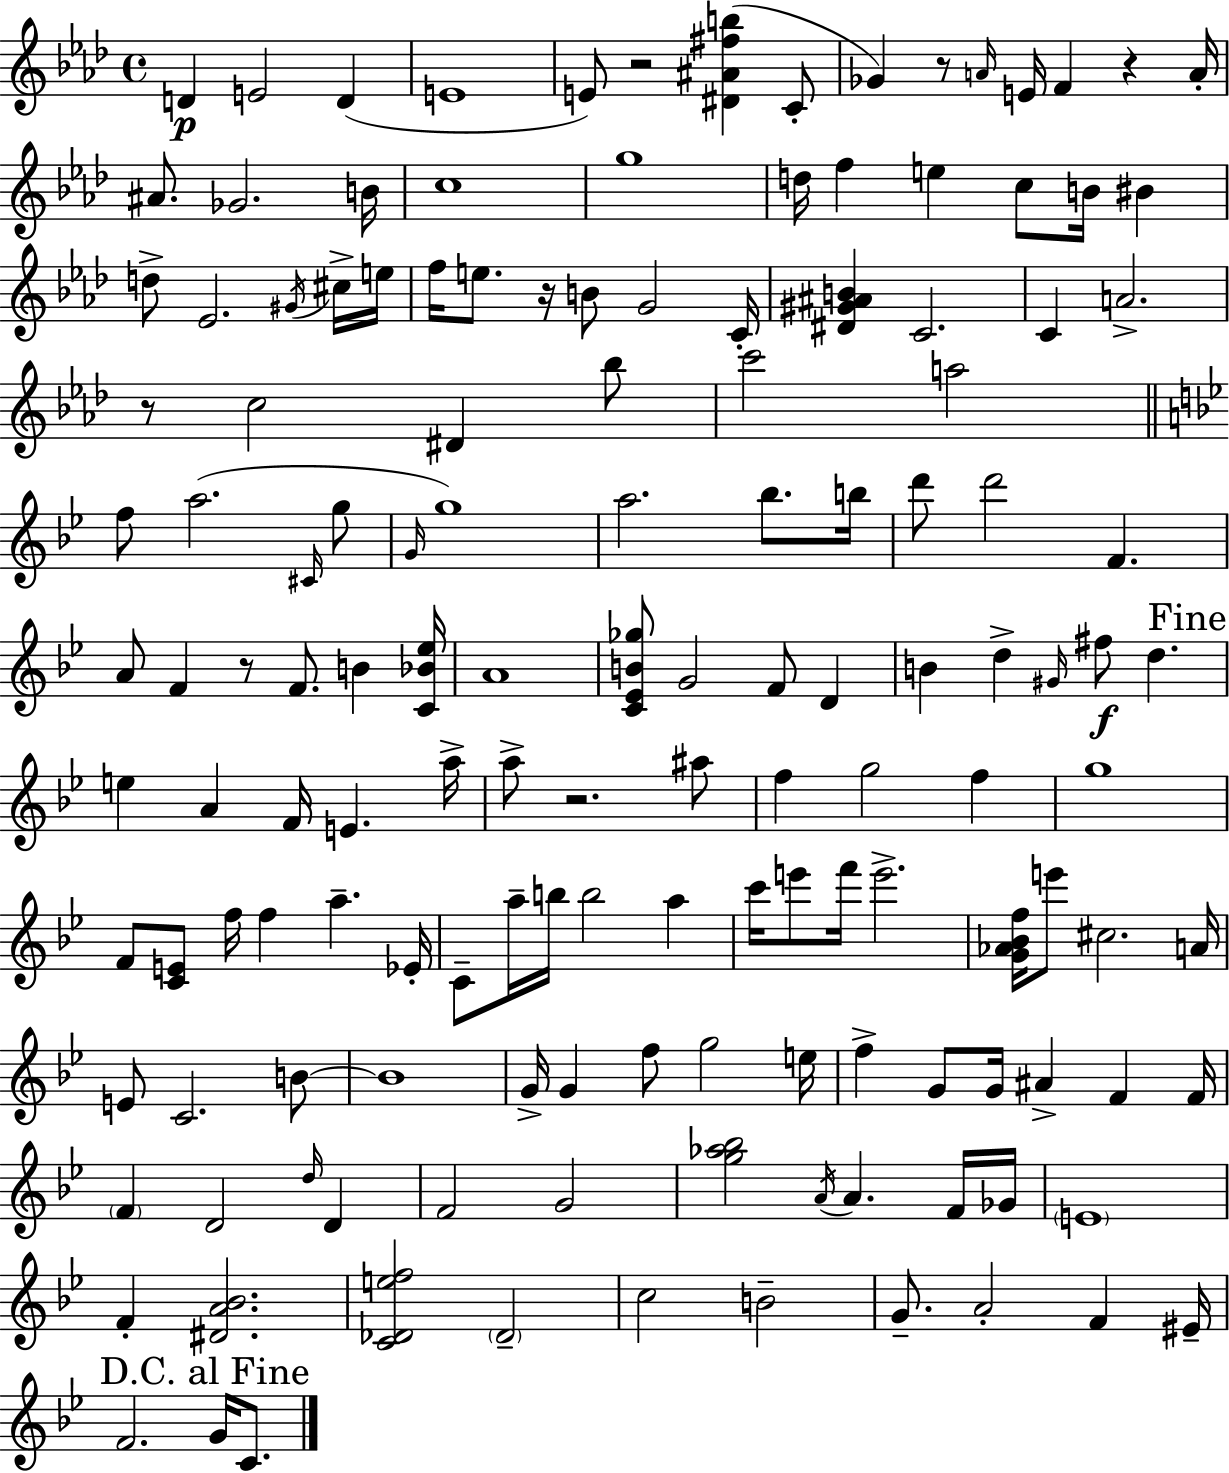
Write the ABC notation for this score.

X:1
T:
M:C
L:1/8
K:Fm
!p!=D2 =E4 (=D2 | =E8 | =E) z4 ([^D^A^f=b]2 .C | _G2) z {=A/2} =E/2 F2 z2 .=A/2 |
^A3/2 _G6 =B/2 | c8 | g8 | =d/2 f2 =e2 c =B/2 ^B2 |
!accent!=d E6 {/^G/2} !accent!^c/2 =e/2 | f/2 =e3/2 z/2 =B G4 .C/2 | [^D^G^A=B]2 C6 | C2 !accent!=A6 |
z c4 ^D2 b | c'4 =a4 ||
K:Bb
f (a6 {^C/2} g | {G/2} g8) | a6 b3/2 =b/2 | d' d'4 F3 |
A F2 z F3/2 =B2 [C_Be]/2 | A8 | [CE=B_g] =G4 F D2 | =B2 !accent!d2 {^G/2} !f!^f d3 "^Fine"|
=e2 A2 F/2 =E3 !accent!a/2 | !accent!a z6 ^a | f2 g4 f2 | g8 |
F [C=E] f/2 f2 !tenuto!a3 ._E/2 | !tenuto!C !tenuto!a/2 =b/2 =b4 a2 | c'/2 =e' f'/2 !accent!=e'6 | [G_ABf]/2 =e' ^c6 =A/2 |
=E C6 =B- | =B8 | !accent!G/2 G2 f g4 =e/2 | !accent!f2 G G/2 !accent!^A2 F2 F/2 |
F2 D4 {d/2} D2 | F4 G4 | [g_ab]4 {/=A/2} =A3 F/2 _G/2 | =E8 |
.F2 [^DAB]6 | [C_D=ef]4 !tenuto!_D4 | c4 !tenuto!=B4 | !tenuto!G3/2 .A4 F2 !tenuto!^E/2 |
F6 G/2 C3/2 "^D.C. al Fine"|]